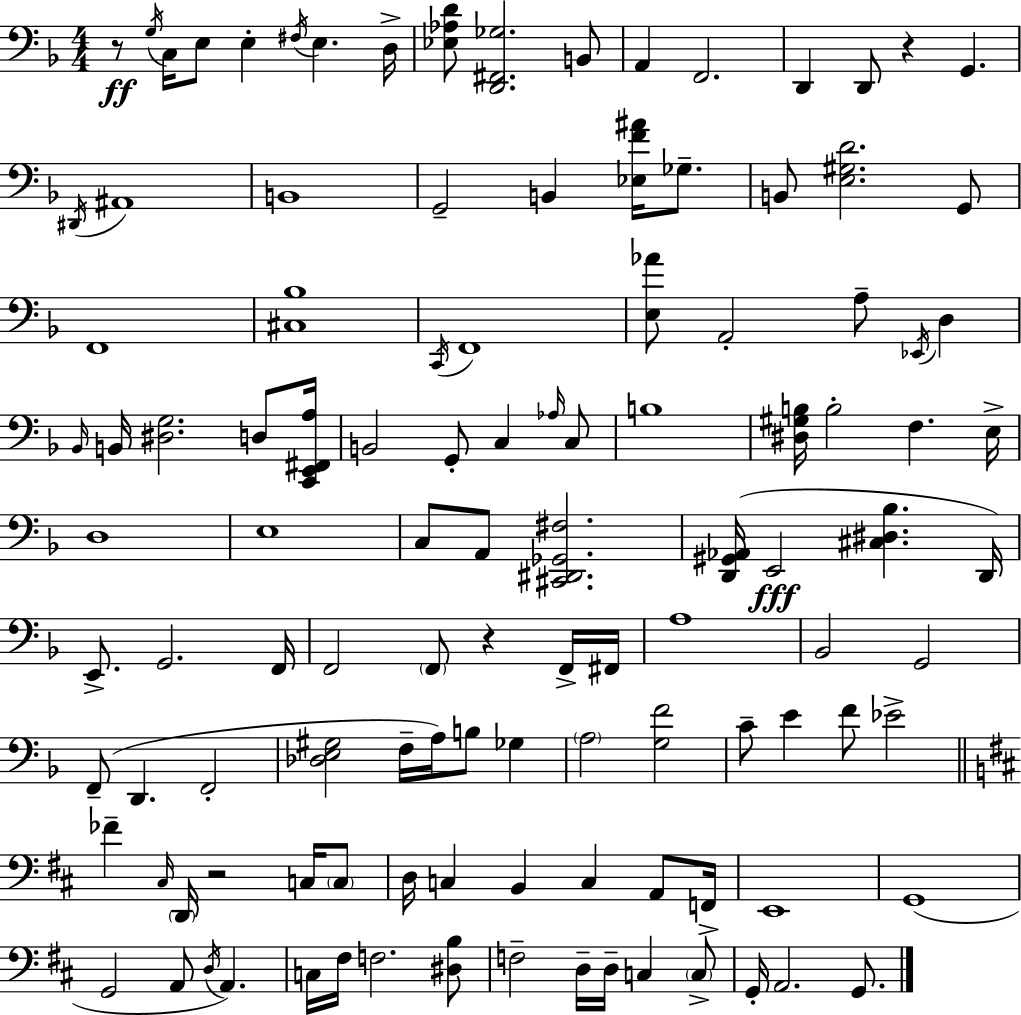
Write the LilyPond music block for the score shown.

{
  \clef bass
  \numericTimeSignature
  \time 4/4
  \key f \major
  r8\ff \acciaccatura { g16 } c16 e8 e4-. \acciaccatura { fis16 } e4. d16-> | <ees aes d'>8 <d, fis, ges>2. b,8 | a,4 f,2. | d,4 d,8 r4 g,4. | \break \acciaccatura { dis,16 } ais,1 | b,1 | g,2-- b,4 <ees f' ais'>16 ges8.-- | b,8 <e gis d'>2. g,8 | \break f,1 | <cis bes>1 | \acciaccatura { c,16 } f,1 | <e aes'>8 a,2-. a8-- \acciaccatura { ees,16 } d4 | \break \grace { bes,16 } b,16 <dis g>2. d8 <c, e, fis, a>16 | b,2 g,8-. c4 \grace { aes16 } c8 | b1 | <dis gis b>16 b2-. f4. e16-> | \break d1 | e1 | c8 a,8 <cis, dis, ges, fis>2. | <d, gis, aes,>16( e,2\fff <cis dis bes>4. d,16) | \break e,8.-> g,2. f,16 | f,2 \parenthesize f,8 r4 f,16-> fis,16 | a1 | bes,2 g,2 | \break f,8--( d,4. f,2-. | <des e gis>2 f16-- a16) b8 ges4 | \parenthesize a2 <g f'>2 | c'8-- e'4 f'8 ees'2-> | \break \bar "||" \break \key b \minor fes'4-- \grace { cis16 } \parenthesize d,16 r2 c16 \parenthesize c8 | d16 c4 b,4 c4 a,8 f,16-> | e,1 | g,1( | \break g,2 a,8 \acciaccatura { d16 }) a,4. | c16 fis16 f2. <dis b>8 | f2-- d16-- d16-- c4 \parenthesize c8-> | g,16-. a,2. g,8. | \break \bar "|."
}